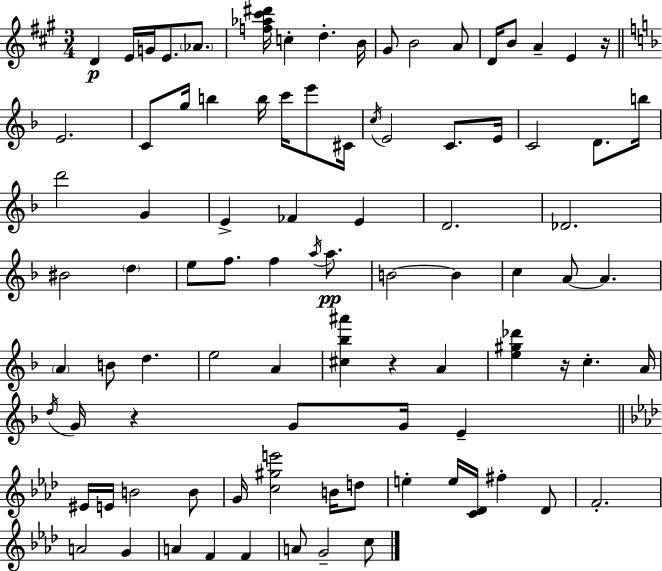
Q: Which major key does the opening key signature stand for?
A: A major